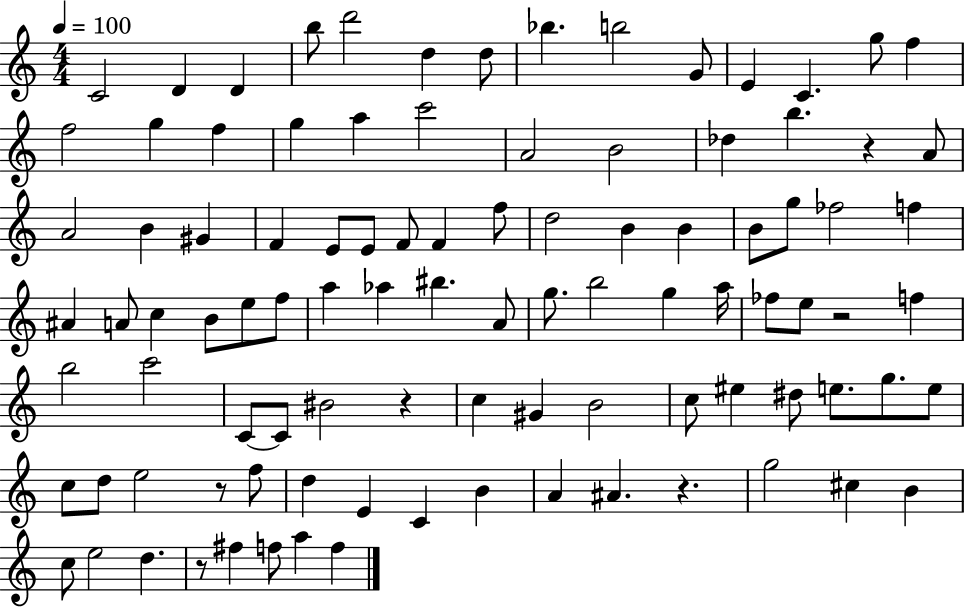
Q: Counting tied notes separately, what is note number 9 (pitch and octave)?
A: B5